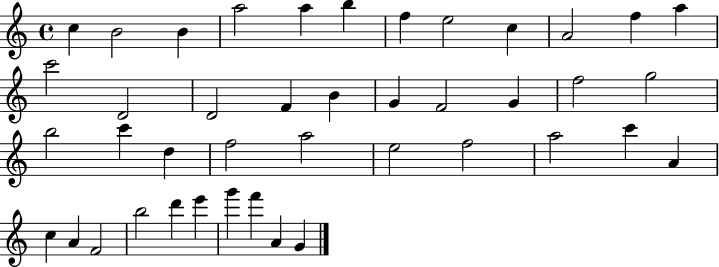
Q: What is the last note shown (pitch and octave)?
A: G4